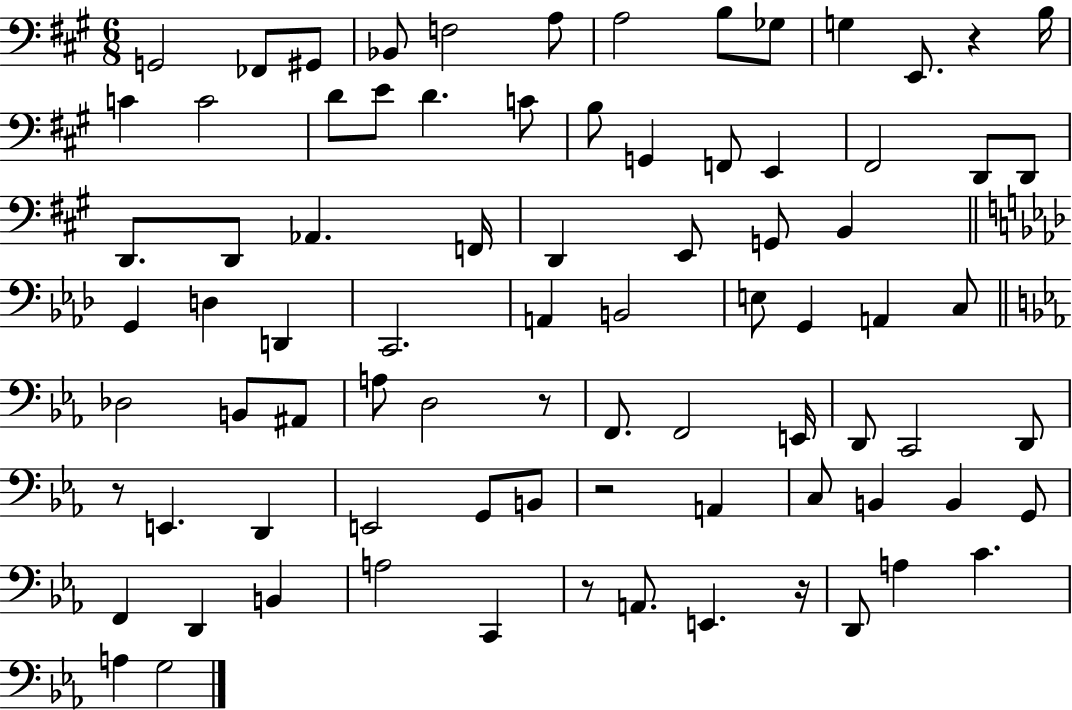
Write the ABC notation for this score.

X:1
T:
M:6/8
L:1/8
K:A clef=bass
=G,,4 _F,, ^G,, | _B,, =F,4 A, | A,4 B, _G, | =G,2 E,,3/2 z2 B,/2 |
=C2 =C4 | D E D3 =C | B, =G,,2 =F,, E,,2 | F,,4 D,, D,, |
D,,3/2 D,, _A,,3 =F,,/2 | D,,2 E,, =G,, B,,2 ||
K:Fm clef=bass
G,,2 =D,2 =D,,2 | C,,6 | =A,,2 =B,,4 | =E, G,,2 =A,,2 C, ||
K:Eb clef=bass
_D,4 =B,, ^A,, | =A, D,4 z | F,,3/2 F,,4 =E,,/2 | D,, C,,4 D,, |
z =E,,3 D,,2 | =E,,4 G,, =B,, | z4 =A,,2 | C, =B,,2 =B,,2 G,, |
F,,2 D,,2 =B,,2 | =A,4 C,,2 | z =A,,3/2 =E,,3 z/2 | D,, =A,2 C3 |
=A,2 G,4 |]